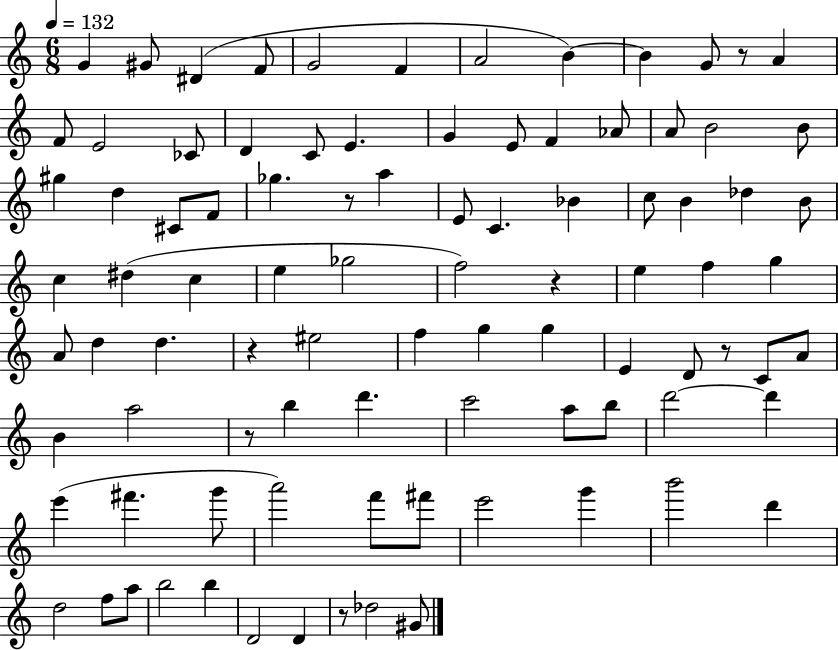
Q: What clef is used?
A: treble